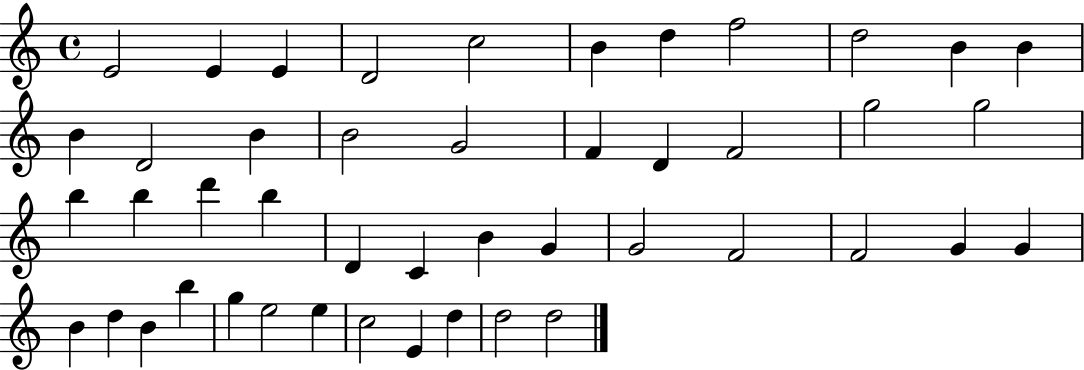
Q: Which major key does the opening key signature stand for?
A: C major